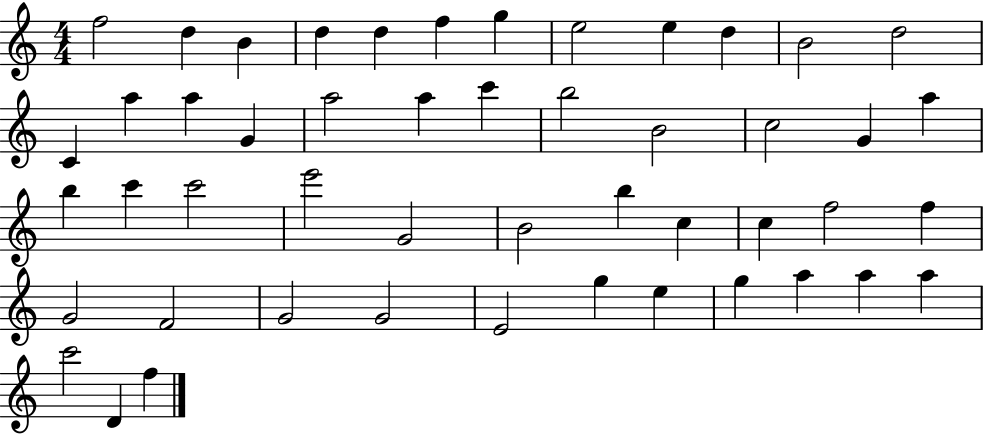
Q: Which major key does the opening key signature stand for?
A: C major